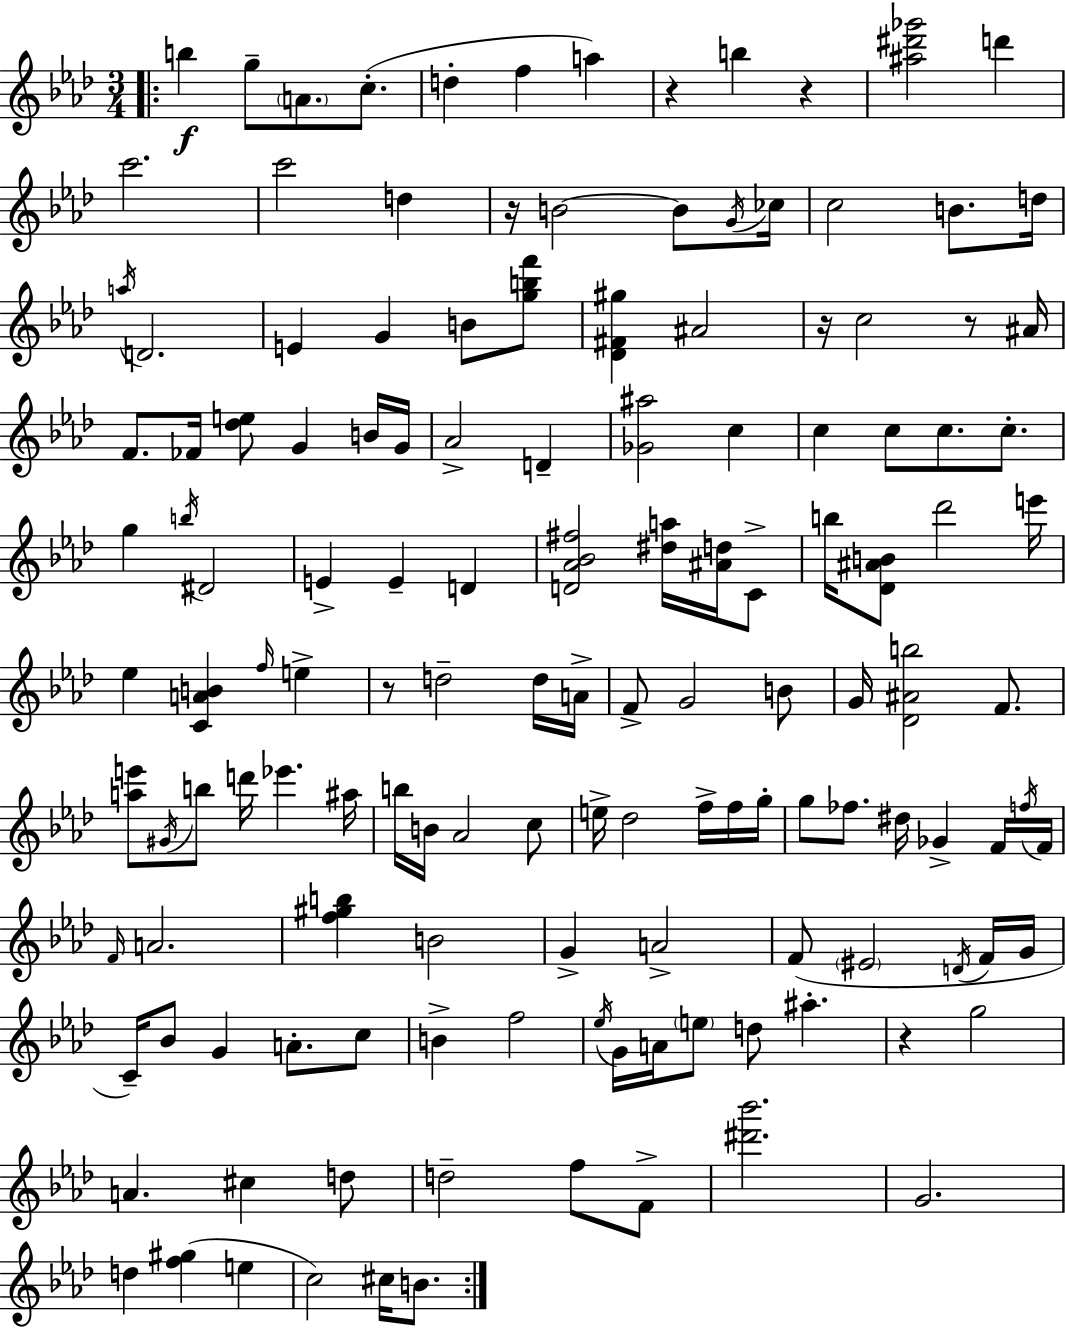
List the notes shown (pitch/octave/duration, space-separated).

B5/q G5/e A4/e. C5/e. D5/q F5/q A5/q R/q B5/q R/q [A#5,D#6,Gb6]/h D6/q C6/h. C6/h D5/q R/s B4/h B4/e {G4/s} Cb5/s C5/h B4/e. D5/s {A5/s} D4/h. E4/q G4/q B4/e [G5,B5,F6]/e [Db4,F#4,G#5]/q A#4/h R/s C5/h R/e A#4/s F4/e. Fb4/s [Db5,E5]/e G4/q B4/s G4/s Ab4/h D4/q [Gb4,A#5]/h C5/q C5/q C5/e C5/e. C5/e. G5/q {B5/s} D#4/h E4/q E4/q D4/q [D4,Ab4,Bb4,F#5]/h [D#5,A5]/s [A#4,D5]/s C4/e B5/s [Db4,A#4,B4]/e Db6/h E6/s Eb5/q [C4,A4,B4]/q {F5/s} E5/q R/e D5/h D5/s A4/s F4/e G4/h B4/e G4/s [Db4,A#4,B5]/h F4/e. [A5,E6]/e {G#4/s} B5/e D6/s Eb6/q. A#5/s B5/s B4/s Ab4/h C5/e E5/s Db5/h F5/s F5/s G5/s G5/e Fb5/e. D#5/s Gb4/q F4/s {F5/s} F4/s {F4/s} A4/h. [F5,G#5,B5]/q B4/h G4/q A4/h F4/e E#4/h {D4/s} F4/s G4/s C4/s Bb4/e G4/q A4/e. C5/e B4/q F5/h {Eb5/s} G4/s A4/s E5/e D5/e A#5/q. R/q G5/h A4/q. C#5/q D5/e D5/h F5/e F4/e [D#6,Bb6]/h. G4/h. D5/q [F5,G#5]/q E5/q C5/h C#5/s B4/e.